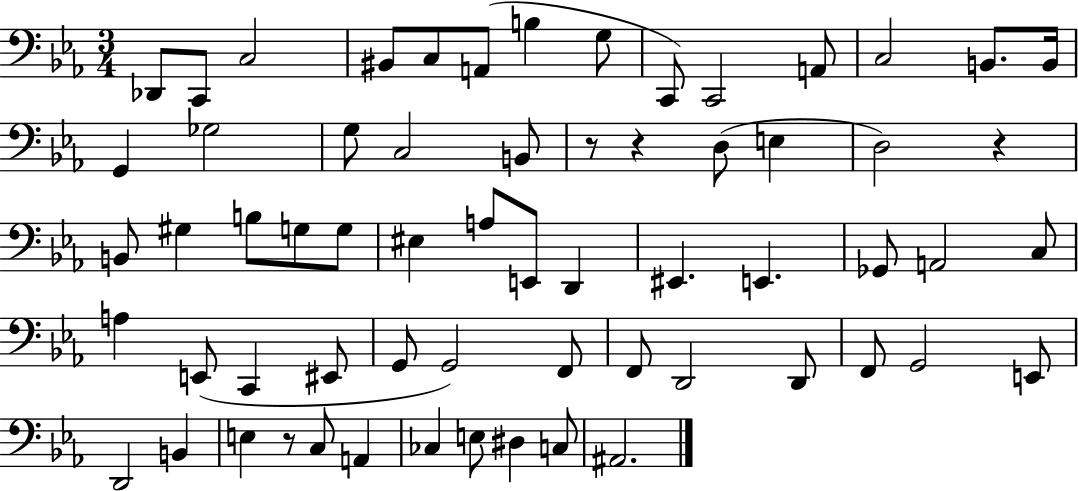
{
  \clef bass
  \numericTimeSignature
  \time 3/4
  \key ees \major
  des,8 c,8 c2 | bis,8 c8 a,8( b4 g8 | c,8) c,2 a,8 | c2 b,8. b,16 | \break g,4 ges2 | g8 c2 b,8 | r8 r4 d8( e4 | d2) r4 | \break b,8 gis4 b8 g8 g8 | eis4 a8 e,8 d,4 | eis,4. e,4. | ges,8 a,2 c8 | \break a4 e,8( c,4 eis,8 | g,8 g,2) f,8 | f,8 d,2 d,8 | f,8 g,2 e,8 | \break d,2 b,4 | e4 r8 c8 a,4 | ces4 e8 dis4 c8 | ais,2. | \break \bar "|."
}